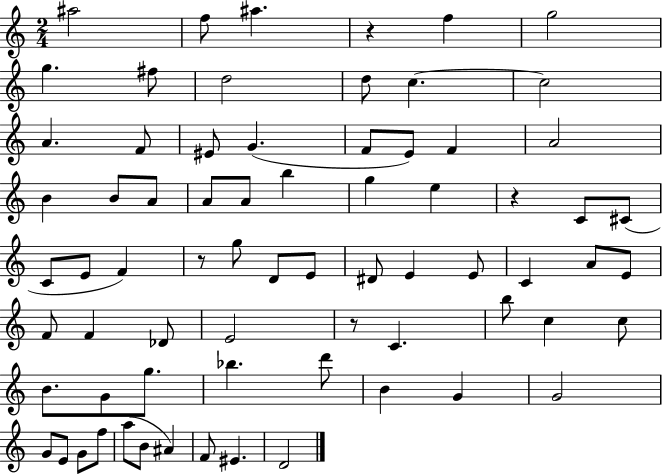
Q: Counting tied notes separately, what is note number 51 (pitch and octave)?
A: G4